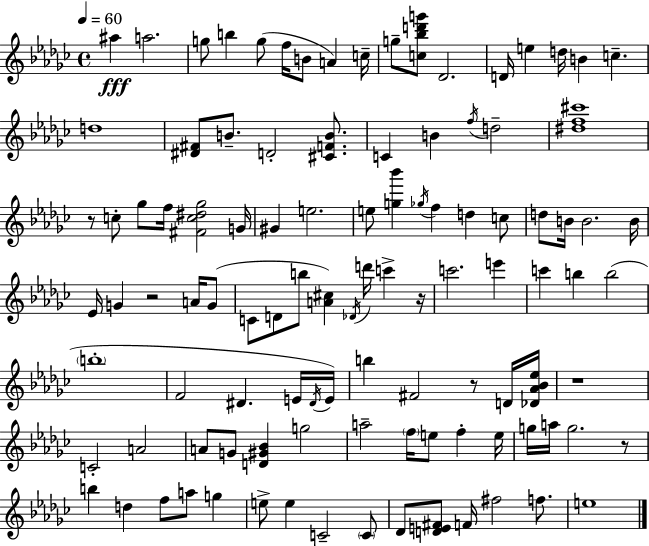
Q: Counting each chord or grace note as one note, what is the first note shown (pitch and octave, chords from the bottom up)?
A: A#5